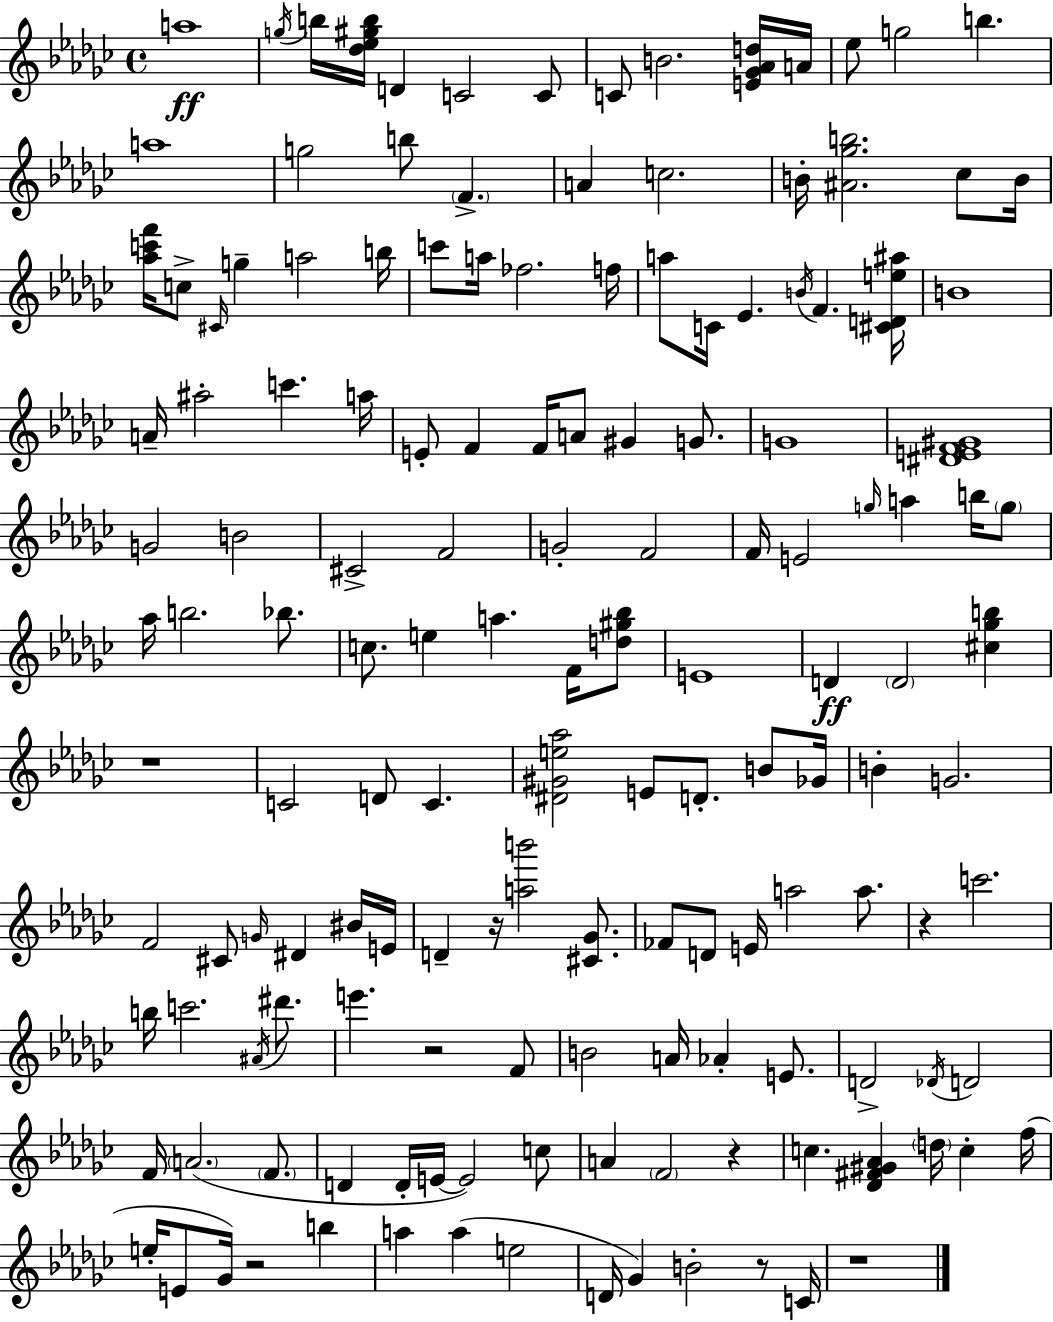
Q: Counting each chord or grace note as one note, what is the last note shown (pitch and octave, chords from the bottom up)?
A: C4